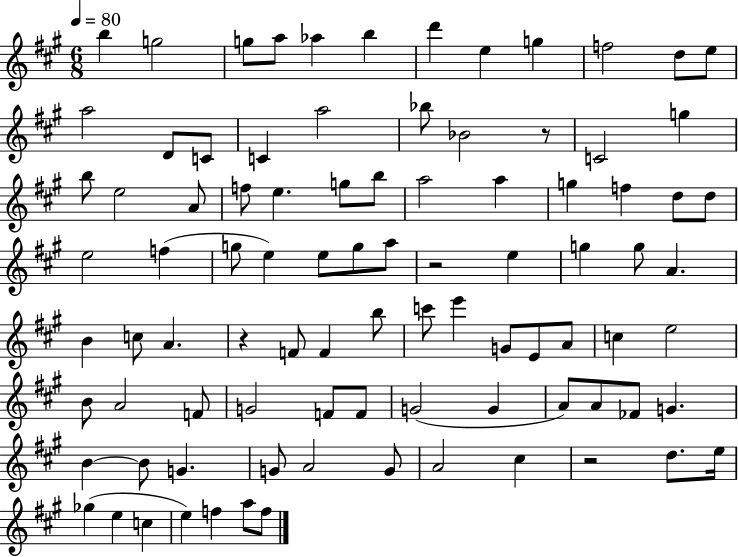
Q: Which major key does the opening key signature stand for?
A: A major